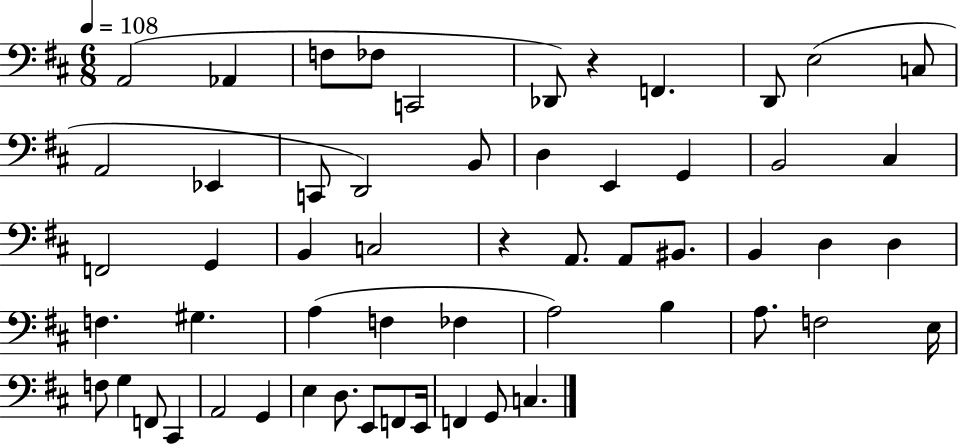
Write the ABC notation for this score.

X:1
T:
M:6/8
L:1/8
Q:1/4=108
K:D clef=bass
(A,,4 _A,,2 | =F, _F, =C,,4 | _D,,) z2 =F,,3 | D,, (E,4 =C, |
A,,4 _E,,2 | =C,, D,,4) B,, | D,2 E,,2 G,,2 | B,,4 C,2 |
=F,,4 G,,2 | B,,2 =C,4 | z2 A,,3/2 A,, ^B,,3/2 | B,,2 D,2 D,2 |
=F,3 ^G,3 | (A,2 =F,2 _F,2 | A,4) B,2 | A,3/2 =F,4 E,/2 |
=F, G,2 =F,, C,,2 | A,,4 G,,2 | E,2 D,3/2 E,, =F,, E,,/2 | =F,,2 G,, =C,3 |]